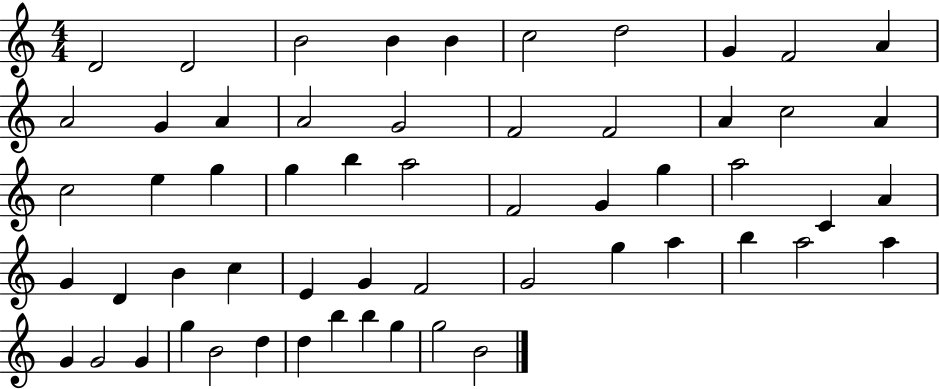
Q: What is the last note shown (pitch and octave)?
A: B4